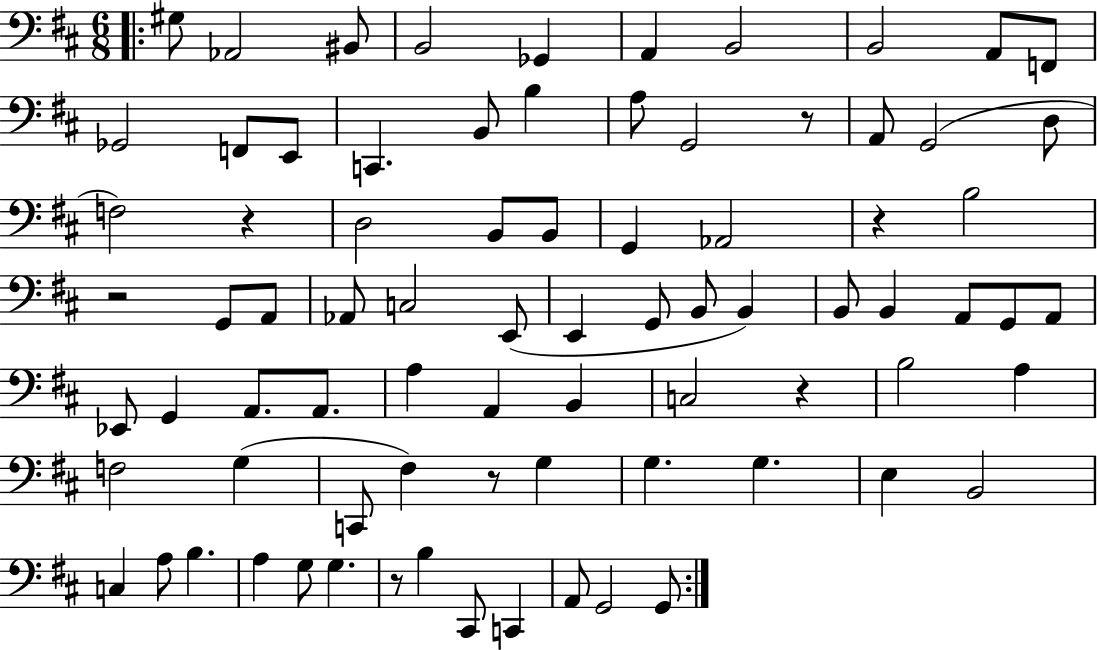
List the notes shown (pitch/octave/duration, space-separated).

G#3/e Ab2/h B#2/e B2/h Gb2/q A2/q B2/h B2/h A2/e F2/e Gb2/h F2/e E2/e C2/q. B2/e B3/q A3/e G2/h R/e A2/e G2/h D3/e F3/h R/q D3/h B2/e B2/e G2/q Ab2/h R/q B3/h R/h G2/e A2/e Ab2/e C3/h E2/e E2/q G2/e B2/e B2/q B2/e B2/q A2/e G2/e A2/e Eb2/e G2/q A2/e. A2/e. A3/q A2/q B2/q C3/h R/q B3/h A3/q F3/h G3/q C2/e F#3/q R/e G3/q G3/q. G3/q. E3/q B2/h C3/q A3/e B3/q. A3/q G3/e G3/q. R/e B3/q C#2/e C2/q A2/e G2/h G2/e